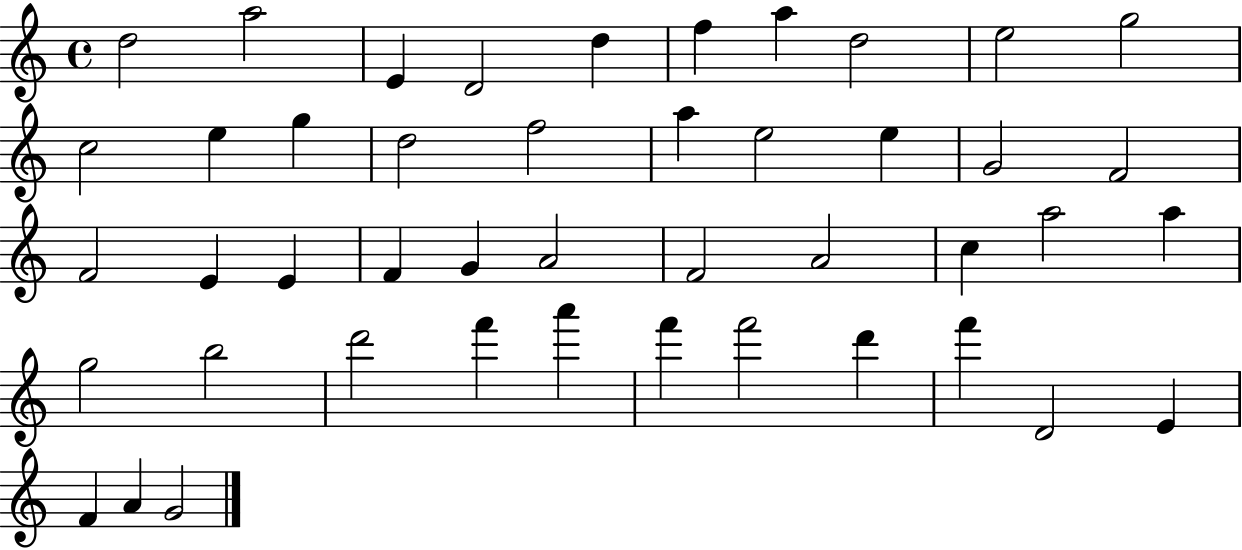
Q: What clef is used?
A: treble